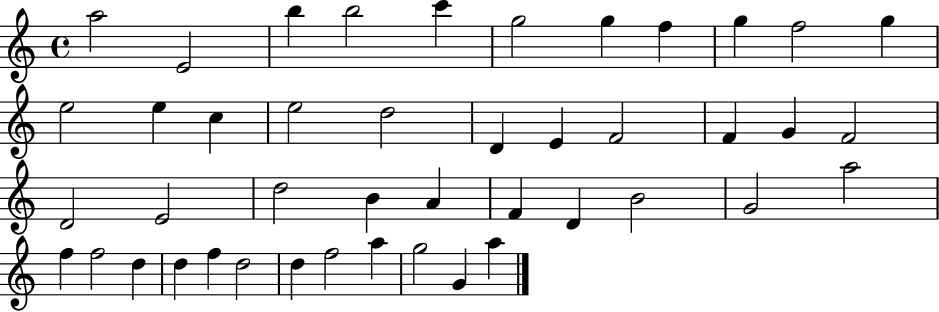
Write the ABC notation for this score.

X:1
T:
M:C
L:1/8
K:C
a4 E4 | b2 b4 c'2 | g4 g2 f2 | g2 f4 g2 |
e4 e2 c2 | e4 d4 | D2 E2 F4 | F2 G2 F4 |
D4 E4 | d4 B2 A2 | F2 D2 B4 | G4 a4 |
f2 f4 d2 | d2 f2 d4 | d2 f4 a2 | g4 G2 a2 |]